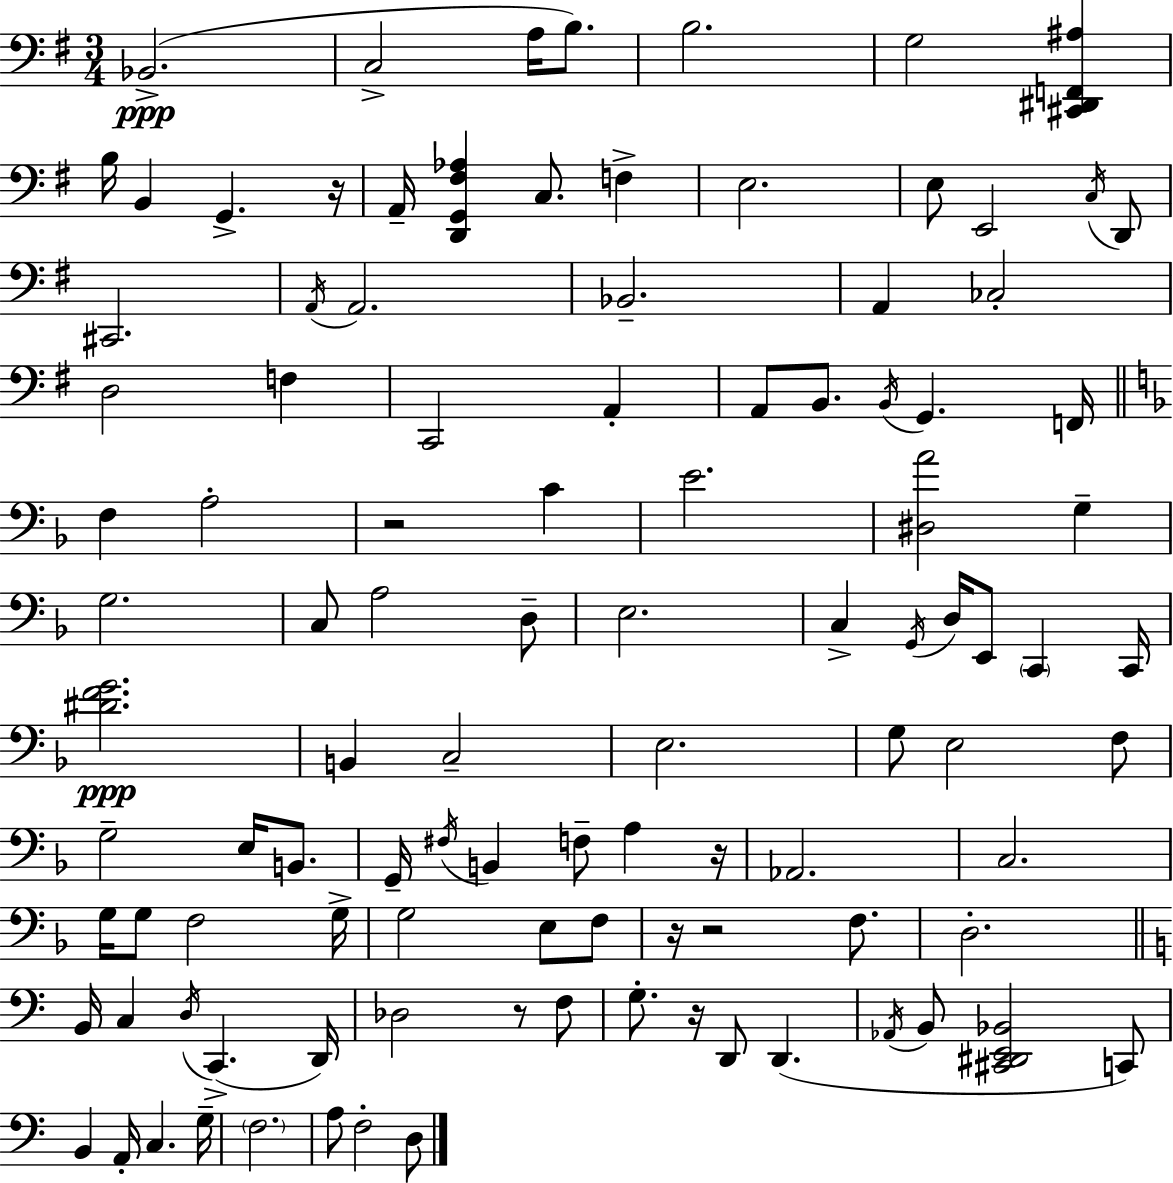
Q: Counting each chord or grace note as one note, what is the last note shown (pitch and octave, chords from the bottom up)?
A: D3